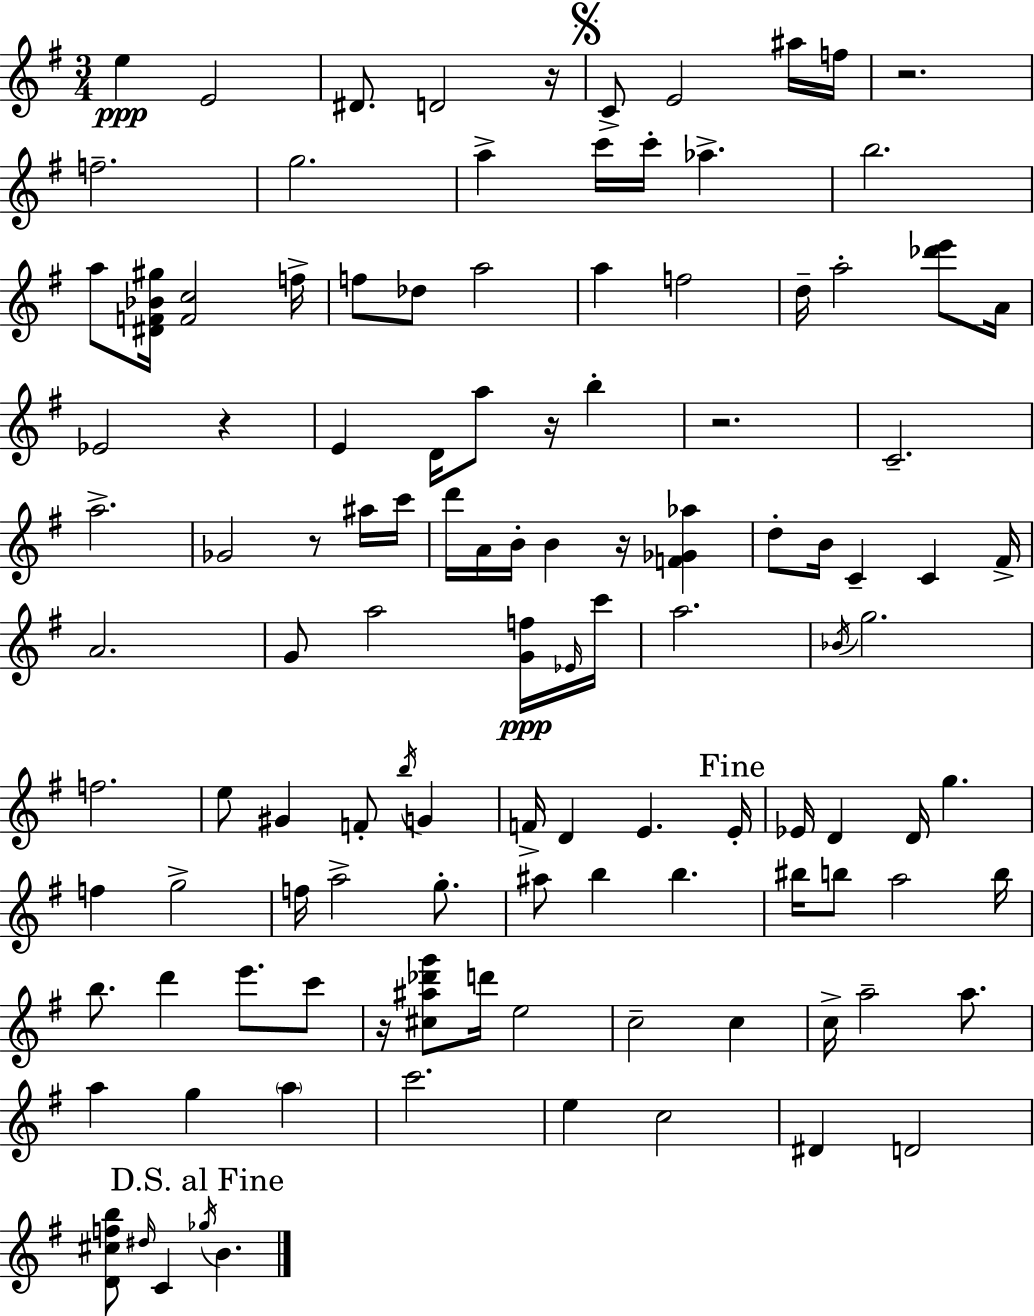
X:1
T:
M:3/4
L:1/8
K:Em
!ppp!e2 E4 | ^D3/2 =D4 z/2 !segno!| !accent!C E4 ^a/2 =f/2 | z6 |
!tenuto!=f6 | g6 | !accent!a2 c'/2 .c'/2 !accent!_a3 | b6 |
a [^D=F_B^g]/2 [=Fc]4 !accent!=f/2 | =f _d a4 | a2 =f4 | !tenuto!d/2 .a4 [_d'e'] A/2 |
_E4 z2 | E2 D/2 a z/2 .b2 | z6 | !tenuto!C6 |
!accent!a6 | _G4 z ^a/2 c'/2 | d'/2 A/2 .B/2 B2 z/2 [=F_G_a]2 | .d B/2 !tenuto!C2 C2 !accent!F/2 |
A6 | G a4 !ppp![G=f]/2 {_E/2} c'/2 | a6 | {/_B/2} g6 |
=f6 | e ^G2 .=F {/b/2} =G2 | !accent!=F/2 D2 E3 .E/2 "^Fine"| _E/2 D2 D/2 g3 |
=f2 !accent!g4 | =f/2 !accent!a4 .g3/2 | ^a b2 b3 | ^b/2 =b a4 =b/2 |
b3/2 d'2 e'3/2 c' | z/2 [^c^a_d'g'] =d'/2 e4 | !tenuto!c4 c2 | !accent!c/2 !tenuto!a4 a3/2 |
a2 g2 a2 | c'6 | e2 c4 | ^D2 =D4 |
[D^c=fb] {^d/2} =C2 {/_g/2} B3 "^D.S. al Fine"|]